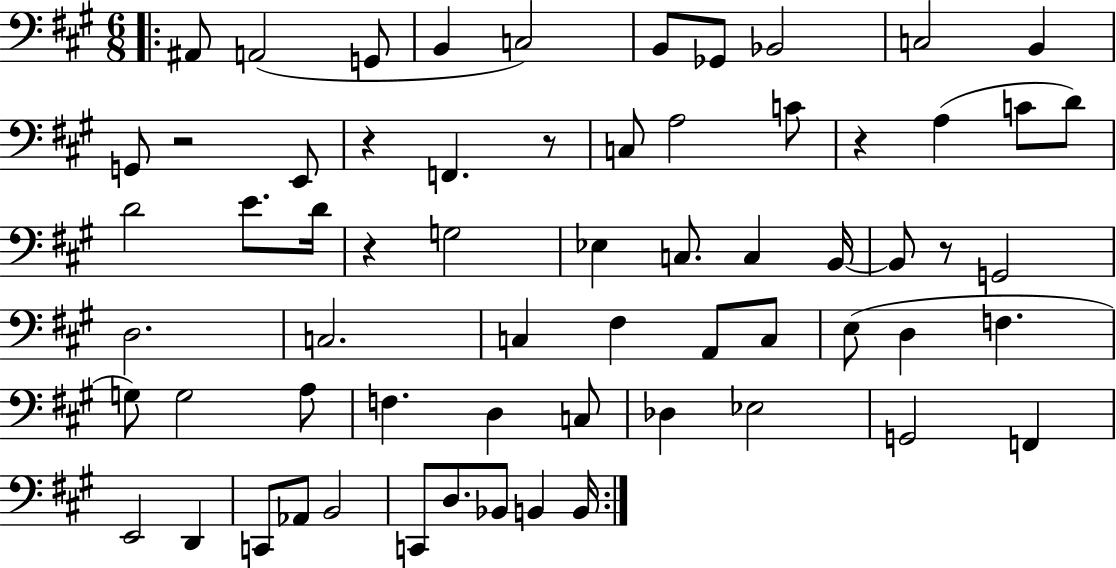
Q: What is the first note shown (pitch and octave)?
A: A#2